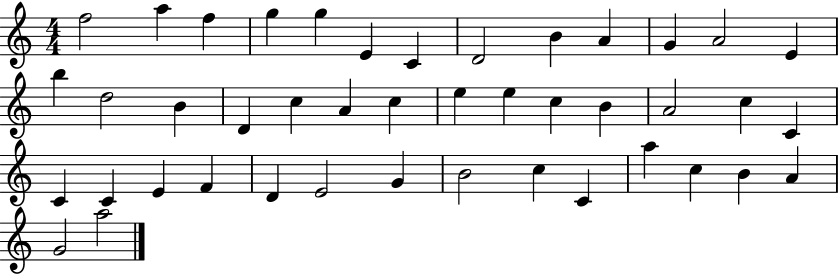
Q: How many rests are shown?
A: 0